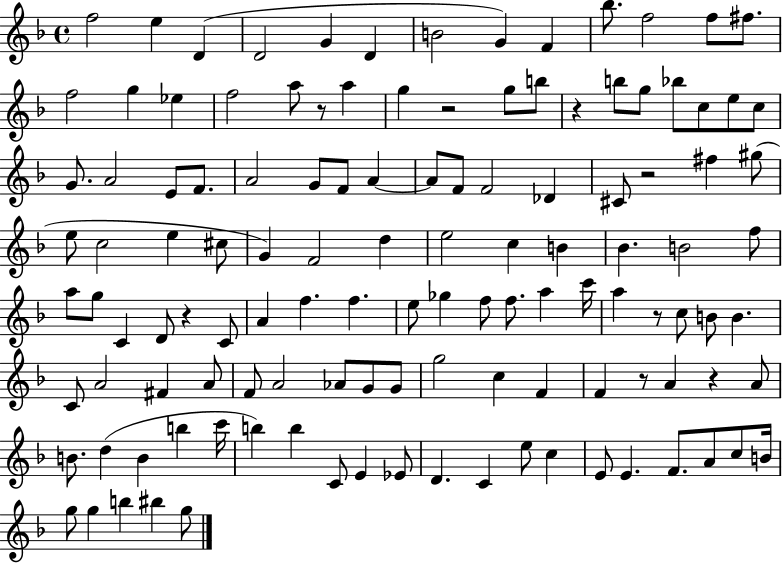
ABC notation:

X:1
T:
M:C
L:1/8
K:F
f4 e2 (D2 | D4 G2 D2 | =B4 G2) F2 | b3/2 f4 f ^f3/2 |
f4 g2 _e2 | f4 a z a2 | g2 z4 g =b | z2 =b g _b c e c |
G3/2 A4 E F3/2 | A4 G F A2- | A F F4 _D2 | ^C z4 ^f2 (^g |
e c4 e2 ^c | G2) F4 d2 | e4 c2 =B2 | B3 =B4 f |
a g C2 D z2 C | A2 f3 f3 | e _g2 f f3/2 a2 c'/2 | a2 z c =B =B3 |
C A4 ^F2 A | F A4 _A G G | g4 c2 F2 | F2 z A2 z2 A |
=B3/2 (d2 =B2 =b2 c'/2 | =b2) =b2 C E2 _E | D3 C2 e c2 | E E3 F3/2 A c =B/2 |
g g2 =b2 ^b2 g |]